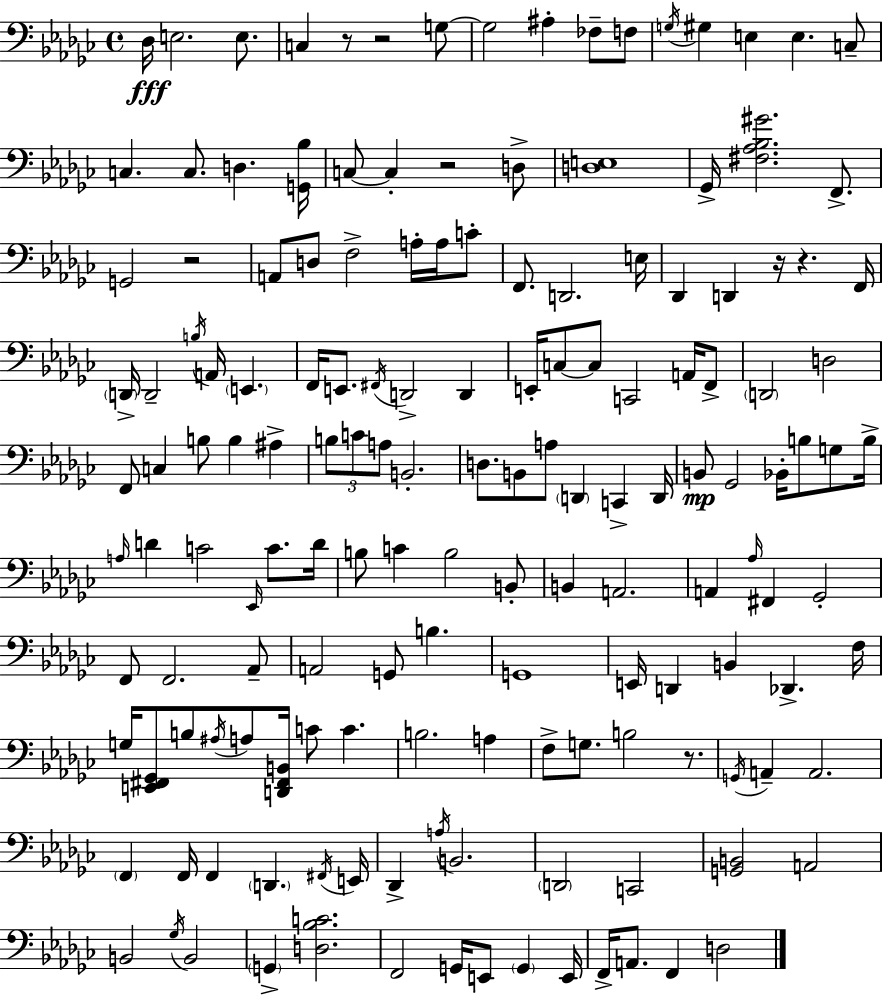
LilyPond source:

{
  \clef bass
  \time 4/4
  \defaultTimeSignature
  \key ees \minor
  des16\fff e2. e8. | c4 r8 r2 g8~ | g2 ais4-. fes8-- f8 | \acciaccatura { g16 } gis4 e4 e4. c8-- | \break c4. c8. d4. <g, bes>16 | c8~ c4-. r2 d8-> | <d e>1 | ges,16-> <fis aes bes gis'>2. f,8.-> | \break g,2 r2 | a,8 d8 f2-> a16-. a16 c'8-. | f,8. d,2. e16 | des,4 d,4 r16 r4. f,16 | \break \parenthesize d,16-> d,2-- \acciaccatura { b16 } a,16 \parenthesize e,4. | f,16 e,8. \acciaccatura { fis,16 } d,2-> d,4 | e,16-. c8~ c8 c,2 a,16 f,8-> | \parenthesize d,2 d2 | \break f,8 c4 b8 b4 ais4-> | \tuplet 3/2 { b8 c'8 a8 } b,2.-. | d8. b,8 a8 \parenthesize d,4 c,4-> d,16 | b,8\mp ges,2 bes,16-. b8 g8 b16-> | \break \grace { a16 } d'4 c'2 \grace { ees,16 } c'8. d'16 | b8 c'4 b2 b,8-. | b,4 a,2. | a,4 \grace { aes16 } fis,4 ges,2-. | \break f,8 f,2. aes,8-- | a,2 g,8 b4. | g,1 | e,16 d,4 b,4 des,4.-> f16 | \break g16 <e, fis, ges,>8 b8 \acciaccatura { ais16 } a8 <d, fis, b,>16 c'8 c'4. | b2. a4 | f8-> g8. b2 r8. | \acciaccatura { g,16 } a,4-- a,2. | \break \parenthesize f,4 f,16 f,4 \parenthesize d,4. \acciaccatura { fis,16 } e,16 | des,4-> \acciaccatura { a16 } b,2. | \parenthesize d,2 c,2 | <g, b,>2 a,2 | \break b,2 \acciaccatura { ges16 } b,2 | \parenthesize g,4-> <d bes c'>2. | f,2 g,16 e,8 \parenthesize g,4 e,16 | f,16-> a,8. f,4 d2 | \break \bar "|."
}